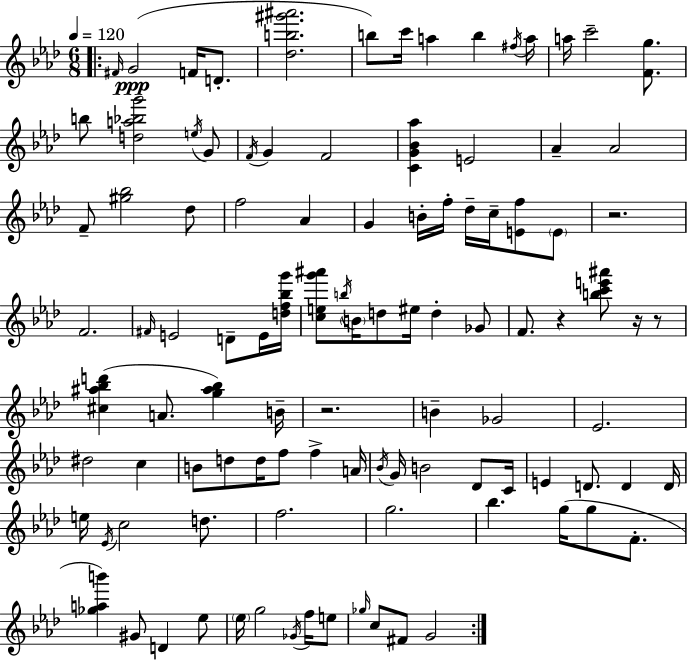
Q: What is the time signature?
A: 6/8